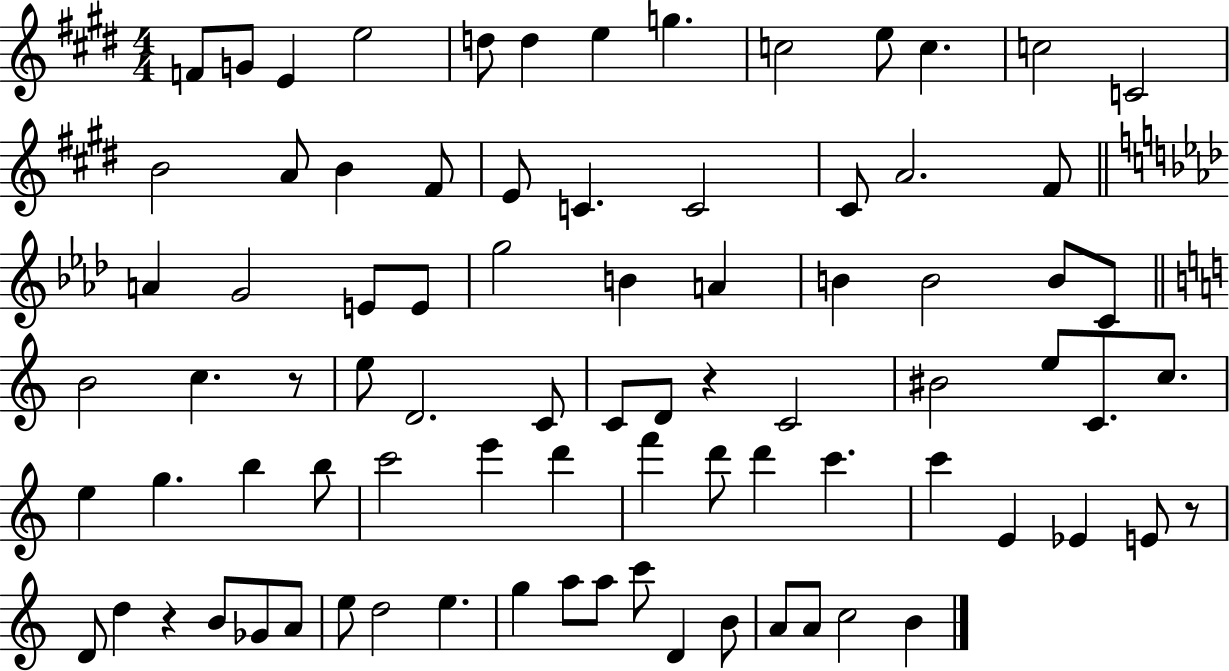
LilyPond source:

{
  \clef treble
  \numericTimeSignature
  \time 4/4
  \key e \major
  f'8 g'8 e'4 e''2 | d''8 d''4 e''4 g''4. | c''2 e''8 c''4. | c''2 c'2 | \break b'2 a'8 b'4 fis'8 | e'8 c'4. c'2 | cis'8 a'2. fis'8 | \bar "||" \break \key f \minor a'4 g'2 e'8 e'8 | g''2 b'4 a'4 | b'4 b'2 b'8 c'8 | \bar "||" \break \key c \major b'2 c''4. r8 | e''8 d'2. c'8 | c'8 d'8 r4 c'2 | bis'2 e''8 c'8. c''8. | \break e''4 g''4. b''4 b''8 | c'''2 e'''4 d'''4 | f'''4 d'''8 d'''4 c'''4. | c'''4 e'4 ees'4 e'8 r8 | \break d'8 d''4 r4 b'8 ges'8 a'8 | e''8 d''2 e''4. | g''4 a''8 a''8 c'''8 d'4 b'8 | a'8 a'8 c''2 b'4 | \break \bar "|."
}